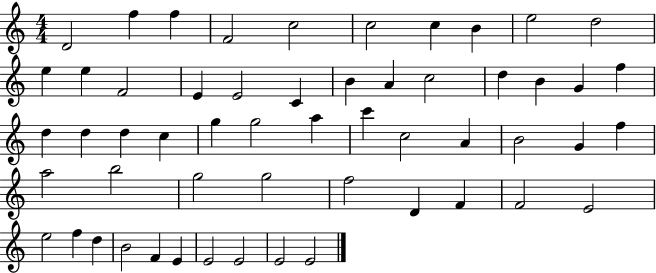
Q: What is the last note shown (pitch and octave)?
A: E4